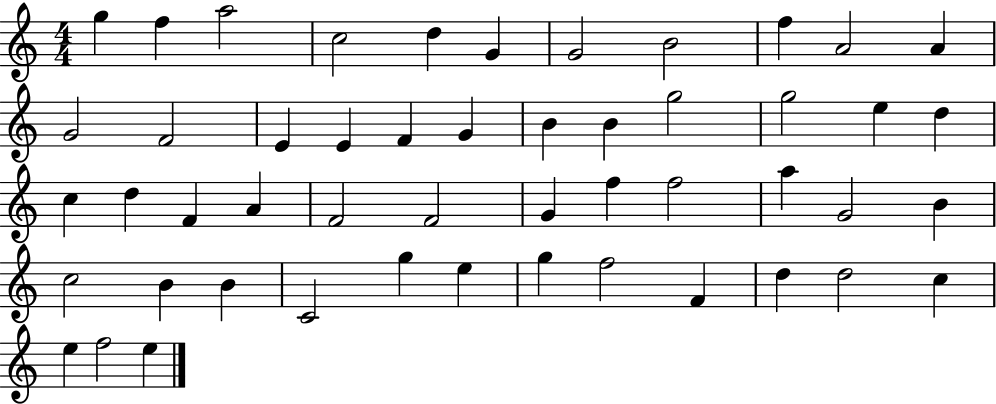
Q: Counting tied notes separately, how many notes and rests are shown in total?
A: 50